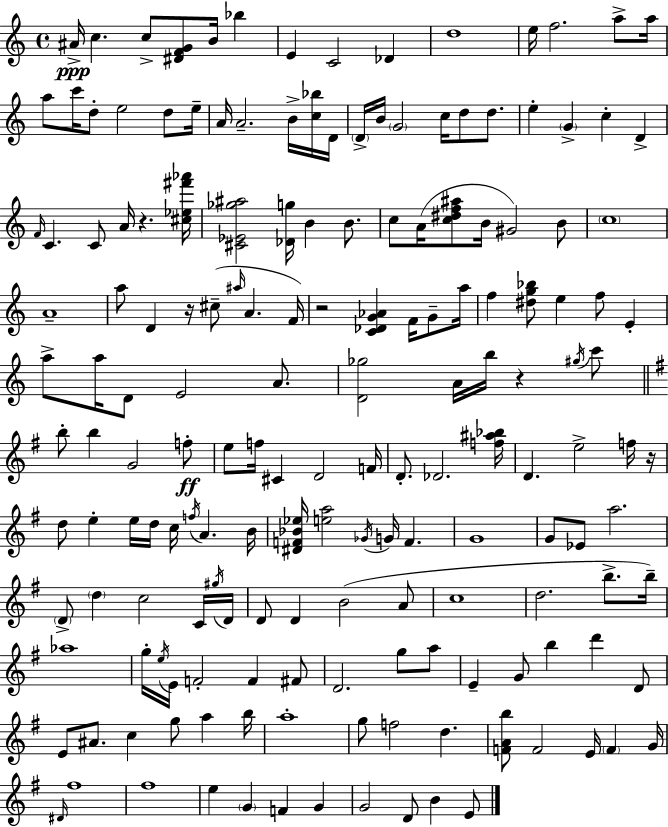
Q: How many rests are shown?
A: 5